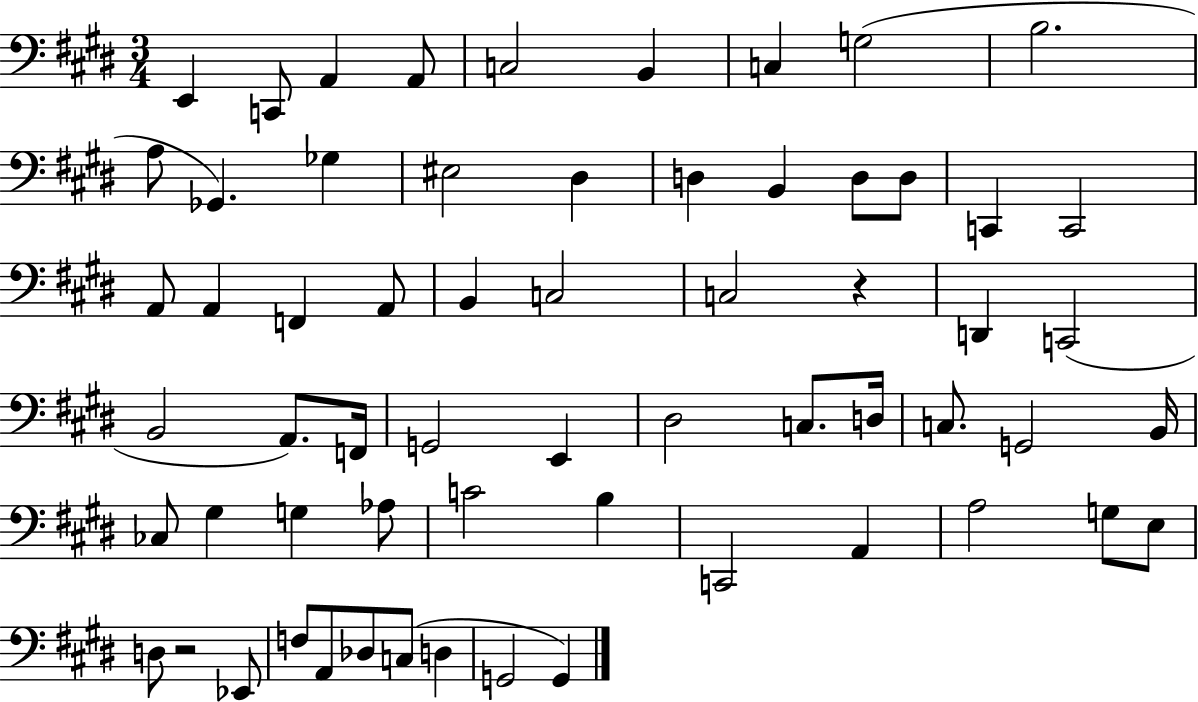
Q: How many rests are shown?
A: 2